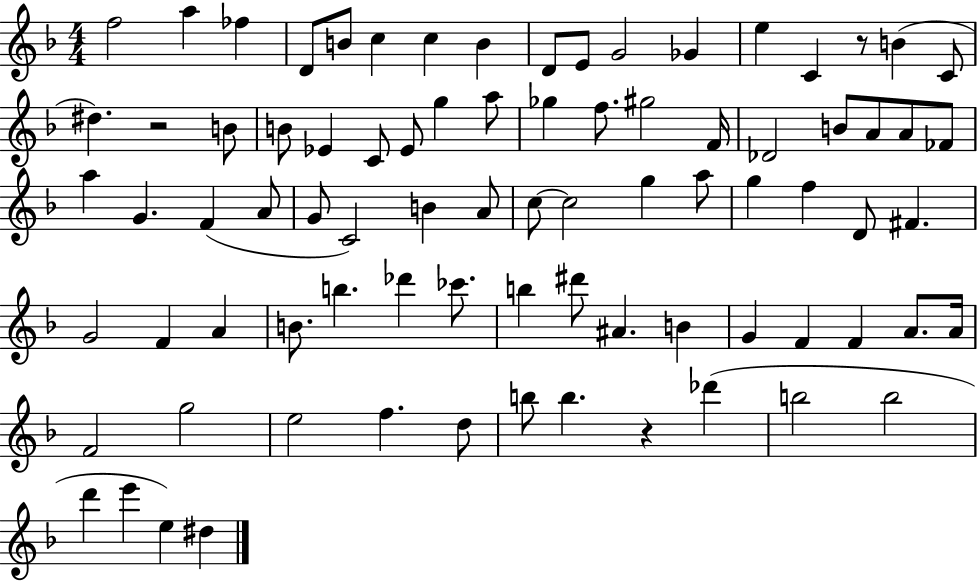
X:1
T:
M:4/4
L:1/8
K:F
f4 a2 _f2 | D =B c2 c2 =B2 | D E G4 _G2 | e2 C2 z (=B2 C |
^d3) z4 =B | =B _E2 C _E g2 a | _g2 f3/2 ^g4 F/2 | _D4 =B A A _F |
a2 G3 (F2 A | G C4) =B2 A | c- c4 g2 a | g2 f2 D ^F3 |
G4 F2 A2 | =B3/2 =b3 _d'2 _c'3/2 | =b2 ^d' ^A3 =B2 | G2 F2 F2 A3/2 A/2 |
F4 g4 | e4 f3 d | =b =b3 z2 (_d'2 | =b4 =b4 |
d'2 e'2 e2) ^d2 |]